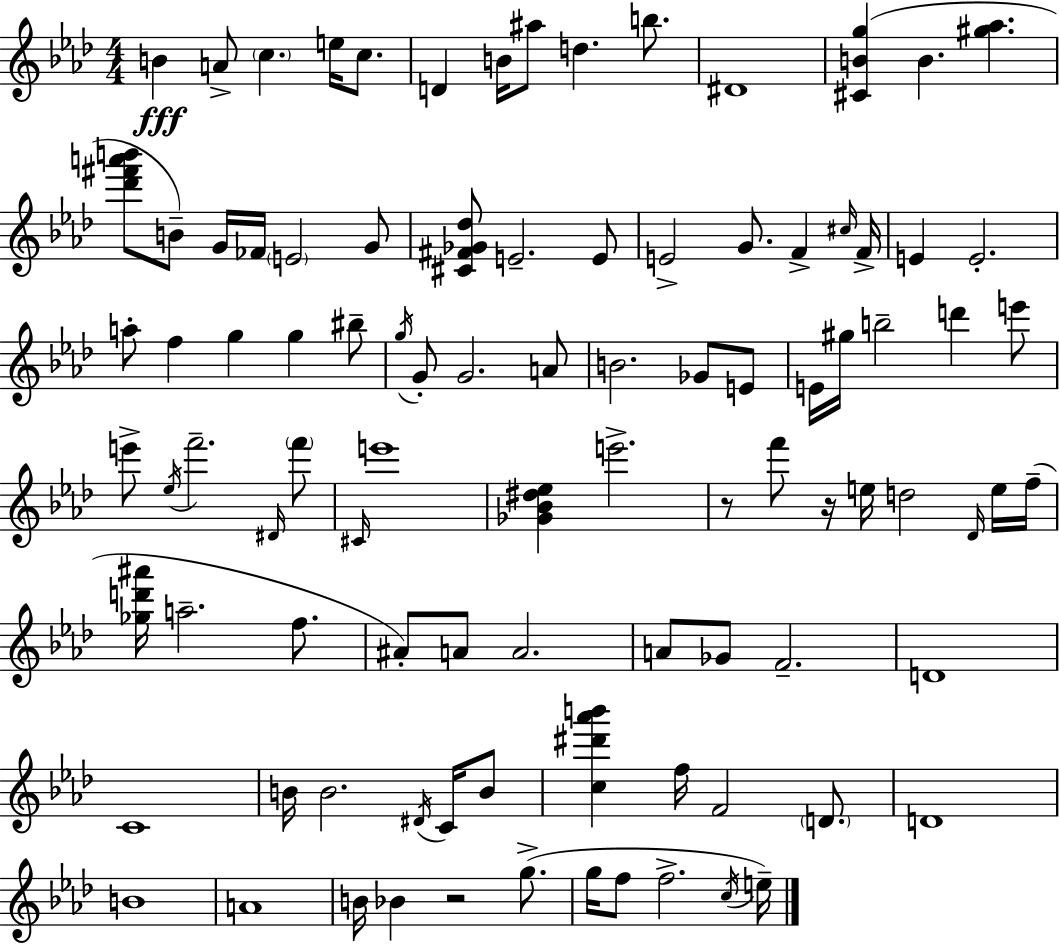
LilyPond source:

{
  \clef treble
  \numericTimeSignature
  \time 4/4
  \key f \minor
  b'4\fff a'8-> \parenthesize c''4. e''16 c''8. | d'4 b'16 ais''8 d''4. b''8. | dis'1 | <cis' b' g''>4( b'4. <gis'' aes''>4. | \break <des''' fis''' a''' b'''>8 b'8--) g'16 fes'16 \parenthesize e'2 g'8 | <cis' fis' ges' des''>8 e'2.-- e'8 | e'2-> g'8. f'4-> \grace { cis''16 } f'16-> | e'4 e'2.-. | \break a''8-. f''4 g''4 g''4 bis''8-- | \acciaccatura { g''16 } g'8-. g'2. a'8 | b'2. ges'8 e'8 | e'16 gis''16 b''2-- d'''4 e'''8 | \break e'''8-> \acciaccatura { ees''16 } f'''2.-- \grace { dis'16 } \parenthesize f'''8 | \grace { cis'16 } e'''1 | <ges' bes' dis'' ees''>4 e'''2.-> | r8 f'''8 r16 e''16 d''2 \grace { des'16 } e''16 f''16--( | \break <ges'' d''' ais'''>16 a''2.-- f''8. | ais'8-.) a'8 a'2. | a'8 ges'8 f'2.-- | d'1 | \break c'1 | b'16 b'2. \acciaccatura { dis'16 } c'16 b'8 | <c'' dis''' aes''' b'''>4 f''16 f'2 \parenthesize d'8. | d'1 | \break b'1 | a'1 | b'16 bes'4 r2 g''8.->( | g''16 f''8 f''2.-> \acciaccatura { c''16 } e''16--) | \break \bar "|."
}